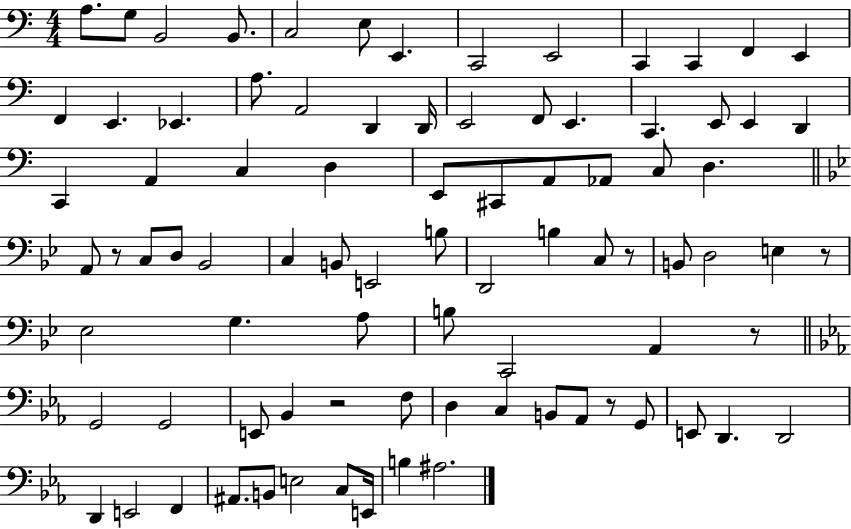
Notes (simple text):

A3/e. G3/e B2/h B2/e. C3/h E3/e E2/q. C2/h E2/h C2/q C2/q F2/q E2/q F2/q E2/q. Eb2/q. A3/e. A2/h D2/q D2/s E2/h F2/e E2/q. C2/q. E2/e E2/q D2/q C2/q A2/q C3/q D3/q E2/e C#2/e A2/e Ab2/e C3/e D3/q. A2/e R/e C3/e D3/e Bb2/h C3/q B2/e E2/h B3/e D2/h B3/q C3/e R/e B2/e D3/h E3/q R/e Eb3/h G3/q. A3/e B3/e C2/h A2/q R/e G2/h G2/h E2/e Bb2/q R/h F3/e D3/q C3/q B2/e Ab2/e R/e G2/e E2/e D2/q. D2/h D2/q E2/h F2/q A#2/e. B2/e E3/h C3/e E2/s B3/q A#3/h.